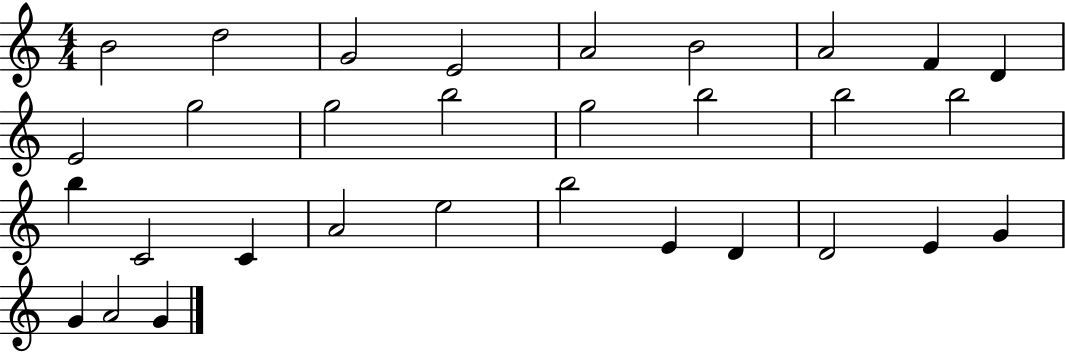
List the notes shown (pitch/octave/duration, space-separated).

B4/h D5/h G4/h E4/h A4/h B4/h A4/h F4/q D4/q E4/h G5/h G5/h B5/h G5/h B5/h B5/h B5/h B5/q C4/h C4/q A4/h E5/h B5/h E4/q D4/q D4/h E4/q G4/q G4/q A4/h G4/q